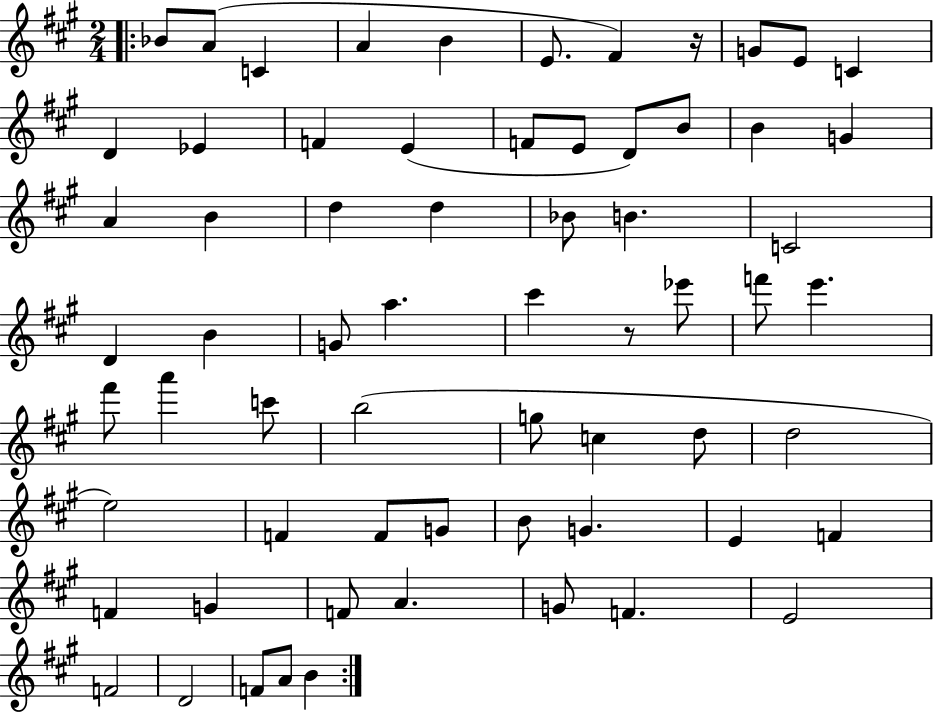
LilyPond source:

{
  \clef treble
  \numericTimeSignature
  \time 2/4
  \key a \major
  \repeat volta 2 { \bar ".|:" bes'8 a'8( c'4 | a'4 b'4 | e'8. fis'4) r16 | g'8 e'8 c'4 | \break d'4 ees'4 | f'4 e'4( | f'8 e'8 d'8) b'8 | b'4 g'4 | \break a'4 b'4 | d''4 d''4 | bes'8 b'4. | c'2 | \break d'4 b'4 | g'8 a''4. | cis'''4 r8 ees'''8 | f'''8 e'''4. | \break fis'''8 a'''4 c'''8 | b''2( | g''8 c''4 d''8 | d''2 | \break e''2) | f'4 f'8 g'8 | b'8 g'4. | e'4 f'4 | \break f'4 g'4 | f'8 a'4. | g'8 f'4. | e'2 | \break f'2 | d'2 | f'8 a'8 b'4 | }
}